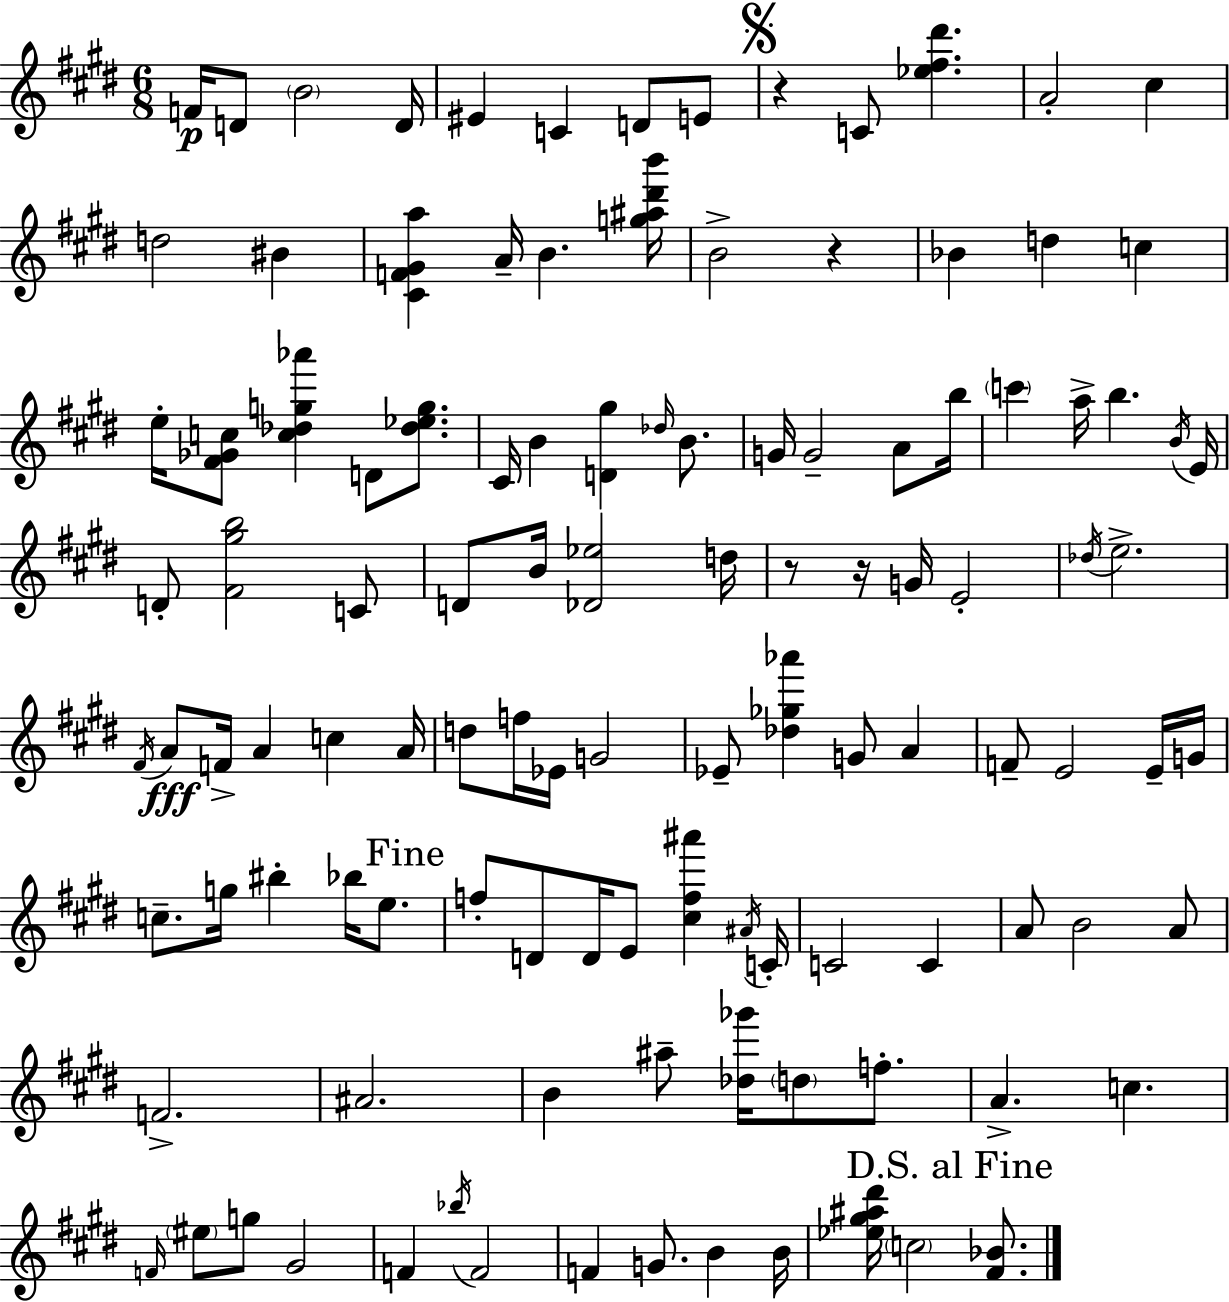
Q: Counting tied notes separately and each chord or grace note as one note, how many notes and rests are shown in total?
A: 114